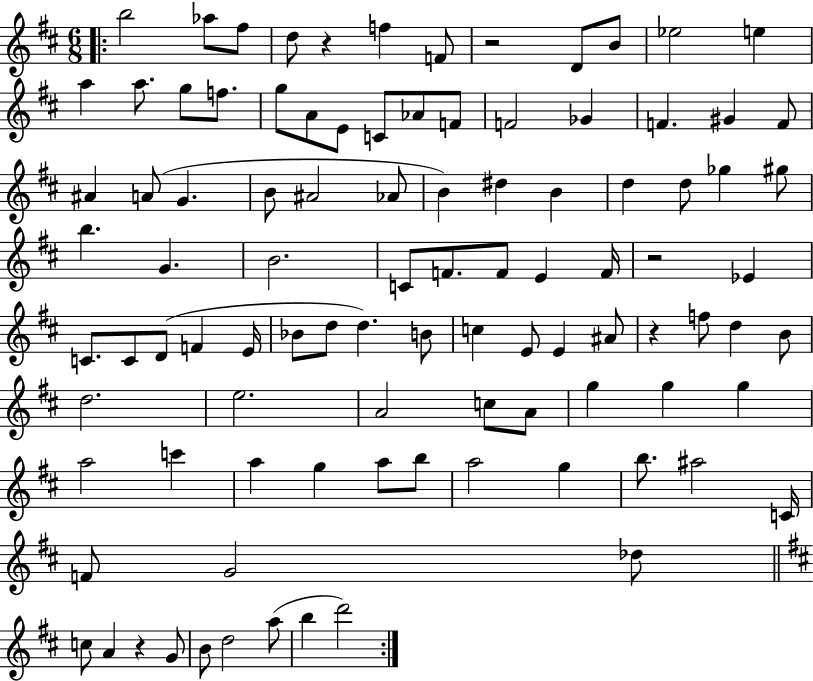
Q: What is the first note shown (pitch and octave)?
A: B5